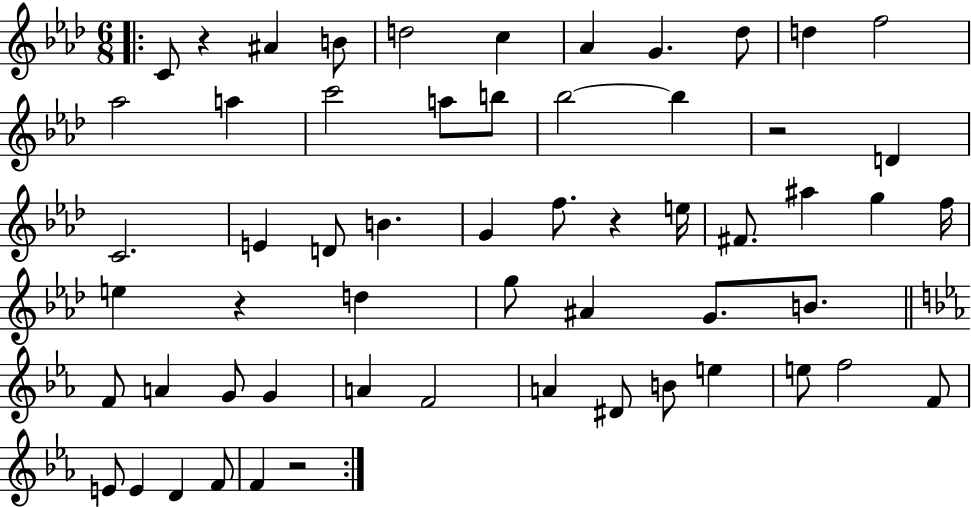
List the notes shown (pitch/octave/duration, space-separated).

C4/e R/q A#4/q B4/e D5/h C5/q Ab4/q G4/q. Db5/e D5/q F5/h Ab5/h A5/q C6/h A5/e B5/e Bb5/h Bb5/q R/h D4/q C4/h. E4/q D4/e B4/q. G4/q F5/e. R/q E5/s F#4/e. A#5/q G5/q F5/s E5/q R/q D5/q G5/e A#4/q G4/e. B4/e. F4/e A4/q G4/e G4/q A4/q F4/h A4/q D#4/e B4/e E5/q E5/e F5/h F4/e E4/e E4/q D4/q F4/e F4/q R/h